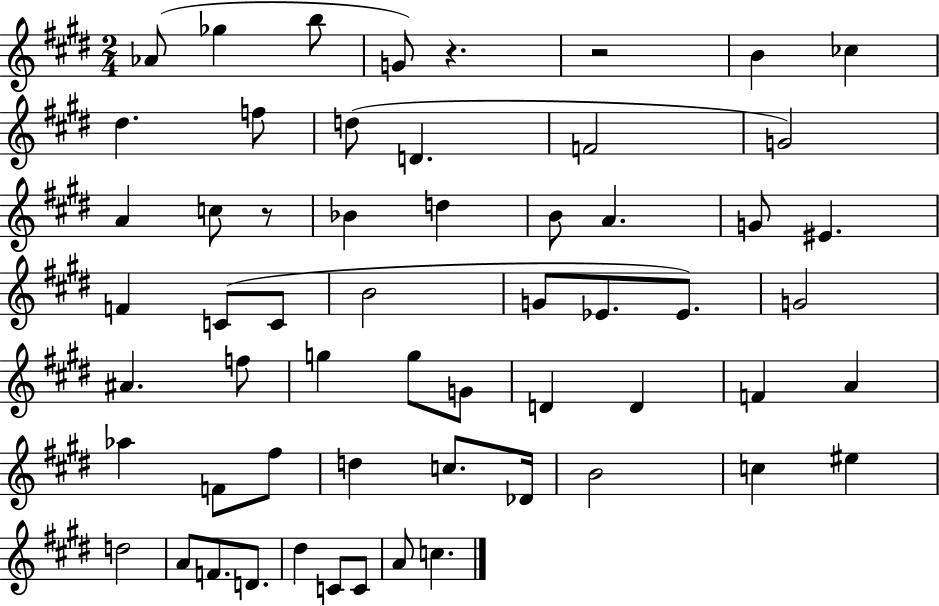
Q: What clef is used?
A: treble